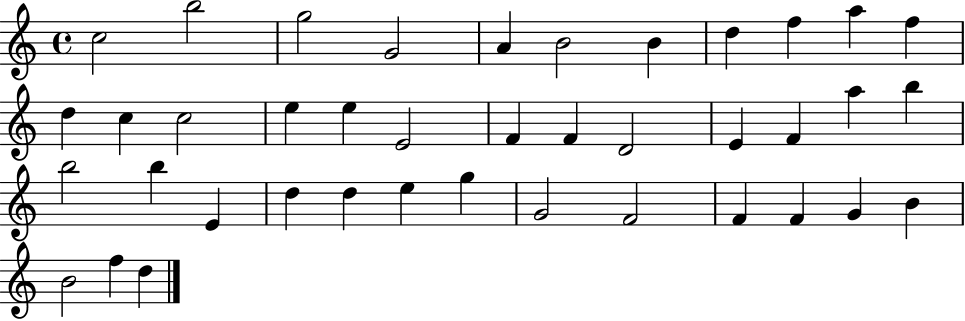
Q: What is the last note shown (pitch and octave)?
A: D5